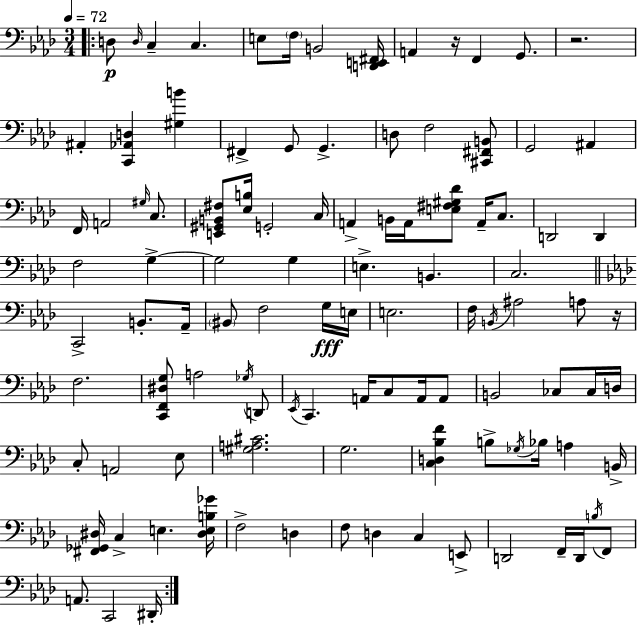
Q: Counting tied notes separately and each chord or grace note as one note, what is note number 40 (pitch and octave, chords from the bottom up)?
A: G3